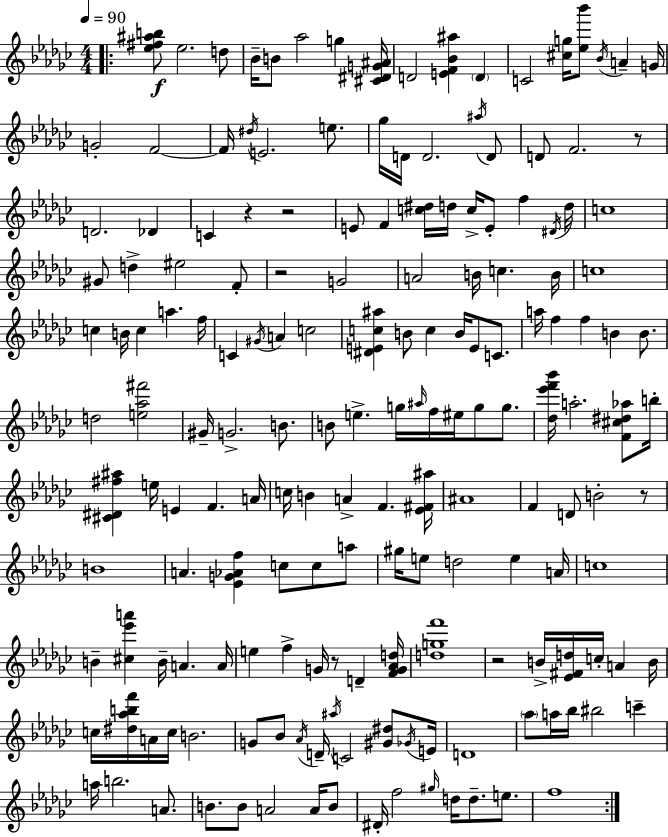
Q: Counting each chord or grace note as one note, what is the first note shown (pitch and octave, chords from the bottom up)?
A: [Eb5,F#5,A#5,B5]